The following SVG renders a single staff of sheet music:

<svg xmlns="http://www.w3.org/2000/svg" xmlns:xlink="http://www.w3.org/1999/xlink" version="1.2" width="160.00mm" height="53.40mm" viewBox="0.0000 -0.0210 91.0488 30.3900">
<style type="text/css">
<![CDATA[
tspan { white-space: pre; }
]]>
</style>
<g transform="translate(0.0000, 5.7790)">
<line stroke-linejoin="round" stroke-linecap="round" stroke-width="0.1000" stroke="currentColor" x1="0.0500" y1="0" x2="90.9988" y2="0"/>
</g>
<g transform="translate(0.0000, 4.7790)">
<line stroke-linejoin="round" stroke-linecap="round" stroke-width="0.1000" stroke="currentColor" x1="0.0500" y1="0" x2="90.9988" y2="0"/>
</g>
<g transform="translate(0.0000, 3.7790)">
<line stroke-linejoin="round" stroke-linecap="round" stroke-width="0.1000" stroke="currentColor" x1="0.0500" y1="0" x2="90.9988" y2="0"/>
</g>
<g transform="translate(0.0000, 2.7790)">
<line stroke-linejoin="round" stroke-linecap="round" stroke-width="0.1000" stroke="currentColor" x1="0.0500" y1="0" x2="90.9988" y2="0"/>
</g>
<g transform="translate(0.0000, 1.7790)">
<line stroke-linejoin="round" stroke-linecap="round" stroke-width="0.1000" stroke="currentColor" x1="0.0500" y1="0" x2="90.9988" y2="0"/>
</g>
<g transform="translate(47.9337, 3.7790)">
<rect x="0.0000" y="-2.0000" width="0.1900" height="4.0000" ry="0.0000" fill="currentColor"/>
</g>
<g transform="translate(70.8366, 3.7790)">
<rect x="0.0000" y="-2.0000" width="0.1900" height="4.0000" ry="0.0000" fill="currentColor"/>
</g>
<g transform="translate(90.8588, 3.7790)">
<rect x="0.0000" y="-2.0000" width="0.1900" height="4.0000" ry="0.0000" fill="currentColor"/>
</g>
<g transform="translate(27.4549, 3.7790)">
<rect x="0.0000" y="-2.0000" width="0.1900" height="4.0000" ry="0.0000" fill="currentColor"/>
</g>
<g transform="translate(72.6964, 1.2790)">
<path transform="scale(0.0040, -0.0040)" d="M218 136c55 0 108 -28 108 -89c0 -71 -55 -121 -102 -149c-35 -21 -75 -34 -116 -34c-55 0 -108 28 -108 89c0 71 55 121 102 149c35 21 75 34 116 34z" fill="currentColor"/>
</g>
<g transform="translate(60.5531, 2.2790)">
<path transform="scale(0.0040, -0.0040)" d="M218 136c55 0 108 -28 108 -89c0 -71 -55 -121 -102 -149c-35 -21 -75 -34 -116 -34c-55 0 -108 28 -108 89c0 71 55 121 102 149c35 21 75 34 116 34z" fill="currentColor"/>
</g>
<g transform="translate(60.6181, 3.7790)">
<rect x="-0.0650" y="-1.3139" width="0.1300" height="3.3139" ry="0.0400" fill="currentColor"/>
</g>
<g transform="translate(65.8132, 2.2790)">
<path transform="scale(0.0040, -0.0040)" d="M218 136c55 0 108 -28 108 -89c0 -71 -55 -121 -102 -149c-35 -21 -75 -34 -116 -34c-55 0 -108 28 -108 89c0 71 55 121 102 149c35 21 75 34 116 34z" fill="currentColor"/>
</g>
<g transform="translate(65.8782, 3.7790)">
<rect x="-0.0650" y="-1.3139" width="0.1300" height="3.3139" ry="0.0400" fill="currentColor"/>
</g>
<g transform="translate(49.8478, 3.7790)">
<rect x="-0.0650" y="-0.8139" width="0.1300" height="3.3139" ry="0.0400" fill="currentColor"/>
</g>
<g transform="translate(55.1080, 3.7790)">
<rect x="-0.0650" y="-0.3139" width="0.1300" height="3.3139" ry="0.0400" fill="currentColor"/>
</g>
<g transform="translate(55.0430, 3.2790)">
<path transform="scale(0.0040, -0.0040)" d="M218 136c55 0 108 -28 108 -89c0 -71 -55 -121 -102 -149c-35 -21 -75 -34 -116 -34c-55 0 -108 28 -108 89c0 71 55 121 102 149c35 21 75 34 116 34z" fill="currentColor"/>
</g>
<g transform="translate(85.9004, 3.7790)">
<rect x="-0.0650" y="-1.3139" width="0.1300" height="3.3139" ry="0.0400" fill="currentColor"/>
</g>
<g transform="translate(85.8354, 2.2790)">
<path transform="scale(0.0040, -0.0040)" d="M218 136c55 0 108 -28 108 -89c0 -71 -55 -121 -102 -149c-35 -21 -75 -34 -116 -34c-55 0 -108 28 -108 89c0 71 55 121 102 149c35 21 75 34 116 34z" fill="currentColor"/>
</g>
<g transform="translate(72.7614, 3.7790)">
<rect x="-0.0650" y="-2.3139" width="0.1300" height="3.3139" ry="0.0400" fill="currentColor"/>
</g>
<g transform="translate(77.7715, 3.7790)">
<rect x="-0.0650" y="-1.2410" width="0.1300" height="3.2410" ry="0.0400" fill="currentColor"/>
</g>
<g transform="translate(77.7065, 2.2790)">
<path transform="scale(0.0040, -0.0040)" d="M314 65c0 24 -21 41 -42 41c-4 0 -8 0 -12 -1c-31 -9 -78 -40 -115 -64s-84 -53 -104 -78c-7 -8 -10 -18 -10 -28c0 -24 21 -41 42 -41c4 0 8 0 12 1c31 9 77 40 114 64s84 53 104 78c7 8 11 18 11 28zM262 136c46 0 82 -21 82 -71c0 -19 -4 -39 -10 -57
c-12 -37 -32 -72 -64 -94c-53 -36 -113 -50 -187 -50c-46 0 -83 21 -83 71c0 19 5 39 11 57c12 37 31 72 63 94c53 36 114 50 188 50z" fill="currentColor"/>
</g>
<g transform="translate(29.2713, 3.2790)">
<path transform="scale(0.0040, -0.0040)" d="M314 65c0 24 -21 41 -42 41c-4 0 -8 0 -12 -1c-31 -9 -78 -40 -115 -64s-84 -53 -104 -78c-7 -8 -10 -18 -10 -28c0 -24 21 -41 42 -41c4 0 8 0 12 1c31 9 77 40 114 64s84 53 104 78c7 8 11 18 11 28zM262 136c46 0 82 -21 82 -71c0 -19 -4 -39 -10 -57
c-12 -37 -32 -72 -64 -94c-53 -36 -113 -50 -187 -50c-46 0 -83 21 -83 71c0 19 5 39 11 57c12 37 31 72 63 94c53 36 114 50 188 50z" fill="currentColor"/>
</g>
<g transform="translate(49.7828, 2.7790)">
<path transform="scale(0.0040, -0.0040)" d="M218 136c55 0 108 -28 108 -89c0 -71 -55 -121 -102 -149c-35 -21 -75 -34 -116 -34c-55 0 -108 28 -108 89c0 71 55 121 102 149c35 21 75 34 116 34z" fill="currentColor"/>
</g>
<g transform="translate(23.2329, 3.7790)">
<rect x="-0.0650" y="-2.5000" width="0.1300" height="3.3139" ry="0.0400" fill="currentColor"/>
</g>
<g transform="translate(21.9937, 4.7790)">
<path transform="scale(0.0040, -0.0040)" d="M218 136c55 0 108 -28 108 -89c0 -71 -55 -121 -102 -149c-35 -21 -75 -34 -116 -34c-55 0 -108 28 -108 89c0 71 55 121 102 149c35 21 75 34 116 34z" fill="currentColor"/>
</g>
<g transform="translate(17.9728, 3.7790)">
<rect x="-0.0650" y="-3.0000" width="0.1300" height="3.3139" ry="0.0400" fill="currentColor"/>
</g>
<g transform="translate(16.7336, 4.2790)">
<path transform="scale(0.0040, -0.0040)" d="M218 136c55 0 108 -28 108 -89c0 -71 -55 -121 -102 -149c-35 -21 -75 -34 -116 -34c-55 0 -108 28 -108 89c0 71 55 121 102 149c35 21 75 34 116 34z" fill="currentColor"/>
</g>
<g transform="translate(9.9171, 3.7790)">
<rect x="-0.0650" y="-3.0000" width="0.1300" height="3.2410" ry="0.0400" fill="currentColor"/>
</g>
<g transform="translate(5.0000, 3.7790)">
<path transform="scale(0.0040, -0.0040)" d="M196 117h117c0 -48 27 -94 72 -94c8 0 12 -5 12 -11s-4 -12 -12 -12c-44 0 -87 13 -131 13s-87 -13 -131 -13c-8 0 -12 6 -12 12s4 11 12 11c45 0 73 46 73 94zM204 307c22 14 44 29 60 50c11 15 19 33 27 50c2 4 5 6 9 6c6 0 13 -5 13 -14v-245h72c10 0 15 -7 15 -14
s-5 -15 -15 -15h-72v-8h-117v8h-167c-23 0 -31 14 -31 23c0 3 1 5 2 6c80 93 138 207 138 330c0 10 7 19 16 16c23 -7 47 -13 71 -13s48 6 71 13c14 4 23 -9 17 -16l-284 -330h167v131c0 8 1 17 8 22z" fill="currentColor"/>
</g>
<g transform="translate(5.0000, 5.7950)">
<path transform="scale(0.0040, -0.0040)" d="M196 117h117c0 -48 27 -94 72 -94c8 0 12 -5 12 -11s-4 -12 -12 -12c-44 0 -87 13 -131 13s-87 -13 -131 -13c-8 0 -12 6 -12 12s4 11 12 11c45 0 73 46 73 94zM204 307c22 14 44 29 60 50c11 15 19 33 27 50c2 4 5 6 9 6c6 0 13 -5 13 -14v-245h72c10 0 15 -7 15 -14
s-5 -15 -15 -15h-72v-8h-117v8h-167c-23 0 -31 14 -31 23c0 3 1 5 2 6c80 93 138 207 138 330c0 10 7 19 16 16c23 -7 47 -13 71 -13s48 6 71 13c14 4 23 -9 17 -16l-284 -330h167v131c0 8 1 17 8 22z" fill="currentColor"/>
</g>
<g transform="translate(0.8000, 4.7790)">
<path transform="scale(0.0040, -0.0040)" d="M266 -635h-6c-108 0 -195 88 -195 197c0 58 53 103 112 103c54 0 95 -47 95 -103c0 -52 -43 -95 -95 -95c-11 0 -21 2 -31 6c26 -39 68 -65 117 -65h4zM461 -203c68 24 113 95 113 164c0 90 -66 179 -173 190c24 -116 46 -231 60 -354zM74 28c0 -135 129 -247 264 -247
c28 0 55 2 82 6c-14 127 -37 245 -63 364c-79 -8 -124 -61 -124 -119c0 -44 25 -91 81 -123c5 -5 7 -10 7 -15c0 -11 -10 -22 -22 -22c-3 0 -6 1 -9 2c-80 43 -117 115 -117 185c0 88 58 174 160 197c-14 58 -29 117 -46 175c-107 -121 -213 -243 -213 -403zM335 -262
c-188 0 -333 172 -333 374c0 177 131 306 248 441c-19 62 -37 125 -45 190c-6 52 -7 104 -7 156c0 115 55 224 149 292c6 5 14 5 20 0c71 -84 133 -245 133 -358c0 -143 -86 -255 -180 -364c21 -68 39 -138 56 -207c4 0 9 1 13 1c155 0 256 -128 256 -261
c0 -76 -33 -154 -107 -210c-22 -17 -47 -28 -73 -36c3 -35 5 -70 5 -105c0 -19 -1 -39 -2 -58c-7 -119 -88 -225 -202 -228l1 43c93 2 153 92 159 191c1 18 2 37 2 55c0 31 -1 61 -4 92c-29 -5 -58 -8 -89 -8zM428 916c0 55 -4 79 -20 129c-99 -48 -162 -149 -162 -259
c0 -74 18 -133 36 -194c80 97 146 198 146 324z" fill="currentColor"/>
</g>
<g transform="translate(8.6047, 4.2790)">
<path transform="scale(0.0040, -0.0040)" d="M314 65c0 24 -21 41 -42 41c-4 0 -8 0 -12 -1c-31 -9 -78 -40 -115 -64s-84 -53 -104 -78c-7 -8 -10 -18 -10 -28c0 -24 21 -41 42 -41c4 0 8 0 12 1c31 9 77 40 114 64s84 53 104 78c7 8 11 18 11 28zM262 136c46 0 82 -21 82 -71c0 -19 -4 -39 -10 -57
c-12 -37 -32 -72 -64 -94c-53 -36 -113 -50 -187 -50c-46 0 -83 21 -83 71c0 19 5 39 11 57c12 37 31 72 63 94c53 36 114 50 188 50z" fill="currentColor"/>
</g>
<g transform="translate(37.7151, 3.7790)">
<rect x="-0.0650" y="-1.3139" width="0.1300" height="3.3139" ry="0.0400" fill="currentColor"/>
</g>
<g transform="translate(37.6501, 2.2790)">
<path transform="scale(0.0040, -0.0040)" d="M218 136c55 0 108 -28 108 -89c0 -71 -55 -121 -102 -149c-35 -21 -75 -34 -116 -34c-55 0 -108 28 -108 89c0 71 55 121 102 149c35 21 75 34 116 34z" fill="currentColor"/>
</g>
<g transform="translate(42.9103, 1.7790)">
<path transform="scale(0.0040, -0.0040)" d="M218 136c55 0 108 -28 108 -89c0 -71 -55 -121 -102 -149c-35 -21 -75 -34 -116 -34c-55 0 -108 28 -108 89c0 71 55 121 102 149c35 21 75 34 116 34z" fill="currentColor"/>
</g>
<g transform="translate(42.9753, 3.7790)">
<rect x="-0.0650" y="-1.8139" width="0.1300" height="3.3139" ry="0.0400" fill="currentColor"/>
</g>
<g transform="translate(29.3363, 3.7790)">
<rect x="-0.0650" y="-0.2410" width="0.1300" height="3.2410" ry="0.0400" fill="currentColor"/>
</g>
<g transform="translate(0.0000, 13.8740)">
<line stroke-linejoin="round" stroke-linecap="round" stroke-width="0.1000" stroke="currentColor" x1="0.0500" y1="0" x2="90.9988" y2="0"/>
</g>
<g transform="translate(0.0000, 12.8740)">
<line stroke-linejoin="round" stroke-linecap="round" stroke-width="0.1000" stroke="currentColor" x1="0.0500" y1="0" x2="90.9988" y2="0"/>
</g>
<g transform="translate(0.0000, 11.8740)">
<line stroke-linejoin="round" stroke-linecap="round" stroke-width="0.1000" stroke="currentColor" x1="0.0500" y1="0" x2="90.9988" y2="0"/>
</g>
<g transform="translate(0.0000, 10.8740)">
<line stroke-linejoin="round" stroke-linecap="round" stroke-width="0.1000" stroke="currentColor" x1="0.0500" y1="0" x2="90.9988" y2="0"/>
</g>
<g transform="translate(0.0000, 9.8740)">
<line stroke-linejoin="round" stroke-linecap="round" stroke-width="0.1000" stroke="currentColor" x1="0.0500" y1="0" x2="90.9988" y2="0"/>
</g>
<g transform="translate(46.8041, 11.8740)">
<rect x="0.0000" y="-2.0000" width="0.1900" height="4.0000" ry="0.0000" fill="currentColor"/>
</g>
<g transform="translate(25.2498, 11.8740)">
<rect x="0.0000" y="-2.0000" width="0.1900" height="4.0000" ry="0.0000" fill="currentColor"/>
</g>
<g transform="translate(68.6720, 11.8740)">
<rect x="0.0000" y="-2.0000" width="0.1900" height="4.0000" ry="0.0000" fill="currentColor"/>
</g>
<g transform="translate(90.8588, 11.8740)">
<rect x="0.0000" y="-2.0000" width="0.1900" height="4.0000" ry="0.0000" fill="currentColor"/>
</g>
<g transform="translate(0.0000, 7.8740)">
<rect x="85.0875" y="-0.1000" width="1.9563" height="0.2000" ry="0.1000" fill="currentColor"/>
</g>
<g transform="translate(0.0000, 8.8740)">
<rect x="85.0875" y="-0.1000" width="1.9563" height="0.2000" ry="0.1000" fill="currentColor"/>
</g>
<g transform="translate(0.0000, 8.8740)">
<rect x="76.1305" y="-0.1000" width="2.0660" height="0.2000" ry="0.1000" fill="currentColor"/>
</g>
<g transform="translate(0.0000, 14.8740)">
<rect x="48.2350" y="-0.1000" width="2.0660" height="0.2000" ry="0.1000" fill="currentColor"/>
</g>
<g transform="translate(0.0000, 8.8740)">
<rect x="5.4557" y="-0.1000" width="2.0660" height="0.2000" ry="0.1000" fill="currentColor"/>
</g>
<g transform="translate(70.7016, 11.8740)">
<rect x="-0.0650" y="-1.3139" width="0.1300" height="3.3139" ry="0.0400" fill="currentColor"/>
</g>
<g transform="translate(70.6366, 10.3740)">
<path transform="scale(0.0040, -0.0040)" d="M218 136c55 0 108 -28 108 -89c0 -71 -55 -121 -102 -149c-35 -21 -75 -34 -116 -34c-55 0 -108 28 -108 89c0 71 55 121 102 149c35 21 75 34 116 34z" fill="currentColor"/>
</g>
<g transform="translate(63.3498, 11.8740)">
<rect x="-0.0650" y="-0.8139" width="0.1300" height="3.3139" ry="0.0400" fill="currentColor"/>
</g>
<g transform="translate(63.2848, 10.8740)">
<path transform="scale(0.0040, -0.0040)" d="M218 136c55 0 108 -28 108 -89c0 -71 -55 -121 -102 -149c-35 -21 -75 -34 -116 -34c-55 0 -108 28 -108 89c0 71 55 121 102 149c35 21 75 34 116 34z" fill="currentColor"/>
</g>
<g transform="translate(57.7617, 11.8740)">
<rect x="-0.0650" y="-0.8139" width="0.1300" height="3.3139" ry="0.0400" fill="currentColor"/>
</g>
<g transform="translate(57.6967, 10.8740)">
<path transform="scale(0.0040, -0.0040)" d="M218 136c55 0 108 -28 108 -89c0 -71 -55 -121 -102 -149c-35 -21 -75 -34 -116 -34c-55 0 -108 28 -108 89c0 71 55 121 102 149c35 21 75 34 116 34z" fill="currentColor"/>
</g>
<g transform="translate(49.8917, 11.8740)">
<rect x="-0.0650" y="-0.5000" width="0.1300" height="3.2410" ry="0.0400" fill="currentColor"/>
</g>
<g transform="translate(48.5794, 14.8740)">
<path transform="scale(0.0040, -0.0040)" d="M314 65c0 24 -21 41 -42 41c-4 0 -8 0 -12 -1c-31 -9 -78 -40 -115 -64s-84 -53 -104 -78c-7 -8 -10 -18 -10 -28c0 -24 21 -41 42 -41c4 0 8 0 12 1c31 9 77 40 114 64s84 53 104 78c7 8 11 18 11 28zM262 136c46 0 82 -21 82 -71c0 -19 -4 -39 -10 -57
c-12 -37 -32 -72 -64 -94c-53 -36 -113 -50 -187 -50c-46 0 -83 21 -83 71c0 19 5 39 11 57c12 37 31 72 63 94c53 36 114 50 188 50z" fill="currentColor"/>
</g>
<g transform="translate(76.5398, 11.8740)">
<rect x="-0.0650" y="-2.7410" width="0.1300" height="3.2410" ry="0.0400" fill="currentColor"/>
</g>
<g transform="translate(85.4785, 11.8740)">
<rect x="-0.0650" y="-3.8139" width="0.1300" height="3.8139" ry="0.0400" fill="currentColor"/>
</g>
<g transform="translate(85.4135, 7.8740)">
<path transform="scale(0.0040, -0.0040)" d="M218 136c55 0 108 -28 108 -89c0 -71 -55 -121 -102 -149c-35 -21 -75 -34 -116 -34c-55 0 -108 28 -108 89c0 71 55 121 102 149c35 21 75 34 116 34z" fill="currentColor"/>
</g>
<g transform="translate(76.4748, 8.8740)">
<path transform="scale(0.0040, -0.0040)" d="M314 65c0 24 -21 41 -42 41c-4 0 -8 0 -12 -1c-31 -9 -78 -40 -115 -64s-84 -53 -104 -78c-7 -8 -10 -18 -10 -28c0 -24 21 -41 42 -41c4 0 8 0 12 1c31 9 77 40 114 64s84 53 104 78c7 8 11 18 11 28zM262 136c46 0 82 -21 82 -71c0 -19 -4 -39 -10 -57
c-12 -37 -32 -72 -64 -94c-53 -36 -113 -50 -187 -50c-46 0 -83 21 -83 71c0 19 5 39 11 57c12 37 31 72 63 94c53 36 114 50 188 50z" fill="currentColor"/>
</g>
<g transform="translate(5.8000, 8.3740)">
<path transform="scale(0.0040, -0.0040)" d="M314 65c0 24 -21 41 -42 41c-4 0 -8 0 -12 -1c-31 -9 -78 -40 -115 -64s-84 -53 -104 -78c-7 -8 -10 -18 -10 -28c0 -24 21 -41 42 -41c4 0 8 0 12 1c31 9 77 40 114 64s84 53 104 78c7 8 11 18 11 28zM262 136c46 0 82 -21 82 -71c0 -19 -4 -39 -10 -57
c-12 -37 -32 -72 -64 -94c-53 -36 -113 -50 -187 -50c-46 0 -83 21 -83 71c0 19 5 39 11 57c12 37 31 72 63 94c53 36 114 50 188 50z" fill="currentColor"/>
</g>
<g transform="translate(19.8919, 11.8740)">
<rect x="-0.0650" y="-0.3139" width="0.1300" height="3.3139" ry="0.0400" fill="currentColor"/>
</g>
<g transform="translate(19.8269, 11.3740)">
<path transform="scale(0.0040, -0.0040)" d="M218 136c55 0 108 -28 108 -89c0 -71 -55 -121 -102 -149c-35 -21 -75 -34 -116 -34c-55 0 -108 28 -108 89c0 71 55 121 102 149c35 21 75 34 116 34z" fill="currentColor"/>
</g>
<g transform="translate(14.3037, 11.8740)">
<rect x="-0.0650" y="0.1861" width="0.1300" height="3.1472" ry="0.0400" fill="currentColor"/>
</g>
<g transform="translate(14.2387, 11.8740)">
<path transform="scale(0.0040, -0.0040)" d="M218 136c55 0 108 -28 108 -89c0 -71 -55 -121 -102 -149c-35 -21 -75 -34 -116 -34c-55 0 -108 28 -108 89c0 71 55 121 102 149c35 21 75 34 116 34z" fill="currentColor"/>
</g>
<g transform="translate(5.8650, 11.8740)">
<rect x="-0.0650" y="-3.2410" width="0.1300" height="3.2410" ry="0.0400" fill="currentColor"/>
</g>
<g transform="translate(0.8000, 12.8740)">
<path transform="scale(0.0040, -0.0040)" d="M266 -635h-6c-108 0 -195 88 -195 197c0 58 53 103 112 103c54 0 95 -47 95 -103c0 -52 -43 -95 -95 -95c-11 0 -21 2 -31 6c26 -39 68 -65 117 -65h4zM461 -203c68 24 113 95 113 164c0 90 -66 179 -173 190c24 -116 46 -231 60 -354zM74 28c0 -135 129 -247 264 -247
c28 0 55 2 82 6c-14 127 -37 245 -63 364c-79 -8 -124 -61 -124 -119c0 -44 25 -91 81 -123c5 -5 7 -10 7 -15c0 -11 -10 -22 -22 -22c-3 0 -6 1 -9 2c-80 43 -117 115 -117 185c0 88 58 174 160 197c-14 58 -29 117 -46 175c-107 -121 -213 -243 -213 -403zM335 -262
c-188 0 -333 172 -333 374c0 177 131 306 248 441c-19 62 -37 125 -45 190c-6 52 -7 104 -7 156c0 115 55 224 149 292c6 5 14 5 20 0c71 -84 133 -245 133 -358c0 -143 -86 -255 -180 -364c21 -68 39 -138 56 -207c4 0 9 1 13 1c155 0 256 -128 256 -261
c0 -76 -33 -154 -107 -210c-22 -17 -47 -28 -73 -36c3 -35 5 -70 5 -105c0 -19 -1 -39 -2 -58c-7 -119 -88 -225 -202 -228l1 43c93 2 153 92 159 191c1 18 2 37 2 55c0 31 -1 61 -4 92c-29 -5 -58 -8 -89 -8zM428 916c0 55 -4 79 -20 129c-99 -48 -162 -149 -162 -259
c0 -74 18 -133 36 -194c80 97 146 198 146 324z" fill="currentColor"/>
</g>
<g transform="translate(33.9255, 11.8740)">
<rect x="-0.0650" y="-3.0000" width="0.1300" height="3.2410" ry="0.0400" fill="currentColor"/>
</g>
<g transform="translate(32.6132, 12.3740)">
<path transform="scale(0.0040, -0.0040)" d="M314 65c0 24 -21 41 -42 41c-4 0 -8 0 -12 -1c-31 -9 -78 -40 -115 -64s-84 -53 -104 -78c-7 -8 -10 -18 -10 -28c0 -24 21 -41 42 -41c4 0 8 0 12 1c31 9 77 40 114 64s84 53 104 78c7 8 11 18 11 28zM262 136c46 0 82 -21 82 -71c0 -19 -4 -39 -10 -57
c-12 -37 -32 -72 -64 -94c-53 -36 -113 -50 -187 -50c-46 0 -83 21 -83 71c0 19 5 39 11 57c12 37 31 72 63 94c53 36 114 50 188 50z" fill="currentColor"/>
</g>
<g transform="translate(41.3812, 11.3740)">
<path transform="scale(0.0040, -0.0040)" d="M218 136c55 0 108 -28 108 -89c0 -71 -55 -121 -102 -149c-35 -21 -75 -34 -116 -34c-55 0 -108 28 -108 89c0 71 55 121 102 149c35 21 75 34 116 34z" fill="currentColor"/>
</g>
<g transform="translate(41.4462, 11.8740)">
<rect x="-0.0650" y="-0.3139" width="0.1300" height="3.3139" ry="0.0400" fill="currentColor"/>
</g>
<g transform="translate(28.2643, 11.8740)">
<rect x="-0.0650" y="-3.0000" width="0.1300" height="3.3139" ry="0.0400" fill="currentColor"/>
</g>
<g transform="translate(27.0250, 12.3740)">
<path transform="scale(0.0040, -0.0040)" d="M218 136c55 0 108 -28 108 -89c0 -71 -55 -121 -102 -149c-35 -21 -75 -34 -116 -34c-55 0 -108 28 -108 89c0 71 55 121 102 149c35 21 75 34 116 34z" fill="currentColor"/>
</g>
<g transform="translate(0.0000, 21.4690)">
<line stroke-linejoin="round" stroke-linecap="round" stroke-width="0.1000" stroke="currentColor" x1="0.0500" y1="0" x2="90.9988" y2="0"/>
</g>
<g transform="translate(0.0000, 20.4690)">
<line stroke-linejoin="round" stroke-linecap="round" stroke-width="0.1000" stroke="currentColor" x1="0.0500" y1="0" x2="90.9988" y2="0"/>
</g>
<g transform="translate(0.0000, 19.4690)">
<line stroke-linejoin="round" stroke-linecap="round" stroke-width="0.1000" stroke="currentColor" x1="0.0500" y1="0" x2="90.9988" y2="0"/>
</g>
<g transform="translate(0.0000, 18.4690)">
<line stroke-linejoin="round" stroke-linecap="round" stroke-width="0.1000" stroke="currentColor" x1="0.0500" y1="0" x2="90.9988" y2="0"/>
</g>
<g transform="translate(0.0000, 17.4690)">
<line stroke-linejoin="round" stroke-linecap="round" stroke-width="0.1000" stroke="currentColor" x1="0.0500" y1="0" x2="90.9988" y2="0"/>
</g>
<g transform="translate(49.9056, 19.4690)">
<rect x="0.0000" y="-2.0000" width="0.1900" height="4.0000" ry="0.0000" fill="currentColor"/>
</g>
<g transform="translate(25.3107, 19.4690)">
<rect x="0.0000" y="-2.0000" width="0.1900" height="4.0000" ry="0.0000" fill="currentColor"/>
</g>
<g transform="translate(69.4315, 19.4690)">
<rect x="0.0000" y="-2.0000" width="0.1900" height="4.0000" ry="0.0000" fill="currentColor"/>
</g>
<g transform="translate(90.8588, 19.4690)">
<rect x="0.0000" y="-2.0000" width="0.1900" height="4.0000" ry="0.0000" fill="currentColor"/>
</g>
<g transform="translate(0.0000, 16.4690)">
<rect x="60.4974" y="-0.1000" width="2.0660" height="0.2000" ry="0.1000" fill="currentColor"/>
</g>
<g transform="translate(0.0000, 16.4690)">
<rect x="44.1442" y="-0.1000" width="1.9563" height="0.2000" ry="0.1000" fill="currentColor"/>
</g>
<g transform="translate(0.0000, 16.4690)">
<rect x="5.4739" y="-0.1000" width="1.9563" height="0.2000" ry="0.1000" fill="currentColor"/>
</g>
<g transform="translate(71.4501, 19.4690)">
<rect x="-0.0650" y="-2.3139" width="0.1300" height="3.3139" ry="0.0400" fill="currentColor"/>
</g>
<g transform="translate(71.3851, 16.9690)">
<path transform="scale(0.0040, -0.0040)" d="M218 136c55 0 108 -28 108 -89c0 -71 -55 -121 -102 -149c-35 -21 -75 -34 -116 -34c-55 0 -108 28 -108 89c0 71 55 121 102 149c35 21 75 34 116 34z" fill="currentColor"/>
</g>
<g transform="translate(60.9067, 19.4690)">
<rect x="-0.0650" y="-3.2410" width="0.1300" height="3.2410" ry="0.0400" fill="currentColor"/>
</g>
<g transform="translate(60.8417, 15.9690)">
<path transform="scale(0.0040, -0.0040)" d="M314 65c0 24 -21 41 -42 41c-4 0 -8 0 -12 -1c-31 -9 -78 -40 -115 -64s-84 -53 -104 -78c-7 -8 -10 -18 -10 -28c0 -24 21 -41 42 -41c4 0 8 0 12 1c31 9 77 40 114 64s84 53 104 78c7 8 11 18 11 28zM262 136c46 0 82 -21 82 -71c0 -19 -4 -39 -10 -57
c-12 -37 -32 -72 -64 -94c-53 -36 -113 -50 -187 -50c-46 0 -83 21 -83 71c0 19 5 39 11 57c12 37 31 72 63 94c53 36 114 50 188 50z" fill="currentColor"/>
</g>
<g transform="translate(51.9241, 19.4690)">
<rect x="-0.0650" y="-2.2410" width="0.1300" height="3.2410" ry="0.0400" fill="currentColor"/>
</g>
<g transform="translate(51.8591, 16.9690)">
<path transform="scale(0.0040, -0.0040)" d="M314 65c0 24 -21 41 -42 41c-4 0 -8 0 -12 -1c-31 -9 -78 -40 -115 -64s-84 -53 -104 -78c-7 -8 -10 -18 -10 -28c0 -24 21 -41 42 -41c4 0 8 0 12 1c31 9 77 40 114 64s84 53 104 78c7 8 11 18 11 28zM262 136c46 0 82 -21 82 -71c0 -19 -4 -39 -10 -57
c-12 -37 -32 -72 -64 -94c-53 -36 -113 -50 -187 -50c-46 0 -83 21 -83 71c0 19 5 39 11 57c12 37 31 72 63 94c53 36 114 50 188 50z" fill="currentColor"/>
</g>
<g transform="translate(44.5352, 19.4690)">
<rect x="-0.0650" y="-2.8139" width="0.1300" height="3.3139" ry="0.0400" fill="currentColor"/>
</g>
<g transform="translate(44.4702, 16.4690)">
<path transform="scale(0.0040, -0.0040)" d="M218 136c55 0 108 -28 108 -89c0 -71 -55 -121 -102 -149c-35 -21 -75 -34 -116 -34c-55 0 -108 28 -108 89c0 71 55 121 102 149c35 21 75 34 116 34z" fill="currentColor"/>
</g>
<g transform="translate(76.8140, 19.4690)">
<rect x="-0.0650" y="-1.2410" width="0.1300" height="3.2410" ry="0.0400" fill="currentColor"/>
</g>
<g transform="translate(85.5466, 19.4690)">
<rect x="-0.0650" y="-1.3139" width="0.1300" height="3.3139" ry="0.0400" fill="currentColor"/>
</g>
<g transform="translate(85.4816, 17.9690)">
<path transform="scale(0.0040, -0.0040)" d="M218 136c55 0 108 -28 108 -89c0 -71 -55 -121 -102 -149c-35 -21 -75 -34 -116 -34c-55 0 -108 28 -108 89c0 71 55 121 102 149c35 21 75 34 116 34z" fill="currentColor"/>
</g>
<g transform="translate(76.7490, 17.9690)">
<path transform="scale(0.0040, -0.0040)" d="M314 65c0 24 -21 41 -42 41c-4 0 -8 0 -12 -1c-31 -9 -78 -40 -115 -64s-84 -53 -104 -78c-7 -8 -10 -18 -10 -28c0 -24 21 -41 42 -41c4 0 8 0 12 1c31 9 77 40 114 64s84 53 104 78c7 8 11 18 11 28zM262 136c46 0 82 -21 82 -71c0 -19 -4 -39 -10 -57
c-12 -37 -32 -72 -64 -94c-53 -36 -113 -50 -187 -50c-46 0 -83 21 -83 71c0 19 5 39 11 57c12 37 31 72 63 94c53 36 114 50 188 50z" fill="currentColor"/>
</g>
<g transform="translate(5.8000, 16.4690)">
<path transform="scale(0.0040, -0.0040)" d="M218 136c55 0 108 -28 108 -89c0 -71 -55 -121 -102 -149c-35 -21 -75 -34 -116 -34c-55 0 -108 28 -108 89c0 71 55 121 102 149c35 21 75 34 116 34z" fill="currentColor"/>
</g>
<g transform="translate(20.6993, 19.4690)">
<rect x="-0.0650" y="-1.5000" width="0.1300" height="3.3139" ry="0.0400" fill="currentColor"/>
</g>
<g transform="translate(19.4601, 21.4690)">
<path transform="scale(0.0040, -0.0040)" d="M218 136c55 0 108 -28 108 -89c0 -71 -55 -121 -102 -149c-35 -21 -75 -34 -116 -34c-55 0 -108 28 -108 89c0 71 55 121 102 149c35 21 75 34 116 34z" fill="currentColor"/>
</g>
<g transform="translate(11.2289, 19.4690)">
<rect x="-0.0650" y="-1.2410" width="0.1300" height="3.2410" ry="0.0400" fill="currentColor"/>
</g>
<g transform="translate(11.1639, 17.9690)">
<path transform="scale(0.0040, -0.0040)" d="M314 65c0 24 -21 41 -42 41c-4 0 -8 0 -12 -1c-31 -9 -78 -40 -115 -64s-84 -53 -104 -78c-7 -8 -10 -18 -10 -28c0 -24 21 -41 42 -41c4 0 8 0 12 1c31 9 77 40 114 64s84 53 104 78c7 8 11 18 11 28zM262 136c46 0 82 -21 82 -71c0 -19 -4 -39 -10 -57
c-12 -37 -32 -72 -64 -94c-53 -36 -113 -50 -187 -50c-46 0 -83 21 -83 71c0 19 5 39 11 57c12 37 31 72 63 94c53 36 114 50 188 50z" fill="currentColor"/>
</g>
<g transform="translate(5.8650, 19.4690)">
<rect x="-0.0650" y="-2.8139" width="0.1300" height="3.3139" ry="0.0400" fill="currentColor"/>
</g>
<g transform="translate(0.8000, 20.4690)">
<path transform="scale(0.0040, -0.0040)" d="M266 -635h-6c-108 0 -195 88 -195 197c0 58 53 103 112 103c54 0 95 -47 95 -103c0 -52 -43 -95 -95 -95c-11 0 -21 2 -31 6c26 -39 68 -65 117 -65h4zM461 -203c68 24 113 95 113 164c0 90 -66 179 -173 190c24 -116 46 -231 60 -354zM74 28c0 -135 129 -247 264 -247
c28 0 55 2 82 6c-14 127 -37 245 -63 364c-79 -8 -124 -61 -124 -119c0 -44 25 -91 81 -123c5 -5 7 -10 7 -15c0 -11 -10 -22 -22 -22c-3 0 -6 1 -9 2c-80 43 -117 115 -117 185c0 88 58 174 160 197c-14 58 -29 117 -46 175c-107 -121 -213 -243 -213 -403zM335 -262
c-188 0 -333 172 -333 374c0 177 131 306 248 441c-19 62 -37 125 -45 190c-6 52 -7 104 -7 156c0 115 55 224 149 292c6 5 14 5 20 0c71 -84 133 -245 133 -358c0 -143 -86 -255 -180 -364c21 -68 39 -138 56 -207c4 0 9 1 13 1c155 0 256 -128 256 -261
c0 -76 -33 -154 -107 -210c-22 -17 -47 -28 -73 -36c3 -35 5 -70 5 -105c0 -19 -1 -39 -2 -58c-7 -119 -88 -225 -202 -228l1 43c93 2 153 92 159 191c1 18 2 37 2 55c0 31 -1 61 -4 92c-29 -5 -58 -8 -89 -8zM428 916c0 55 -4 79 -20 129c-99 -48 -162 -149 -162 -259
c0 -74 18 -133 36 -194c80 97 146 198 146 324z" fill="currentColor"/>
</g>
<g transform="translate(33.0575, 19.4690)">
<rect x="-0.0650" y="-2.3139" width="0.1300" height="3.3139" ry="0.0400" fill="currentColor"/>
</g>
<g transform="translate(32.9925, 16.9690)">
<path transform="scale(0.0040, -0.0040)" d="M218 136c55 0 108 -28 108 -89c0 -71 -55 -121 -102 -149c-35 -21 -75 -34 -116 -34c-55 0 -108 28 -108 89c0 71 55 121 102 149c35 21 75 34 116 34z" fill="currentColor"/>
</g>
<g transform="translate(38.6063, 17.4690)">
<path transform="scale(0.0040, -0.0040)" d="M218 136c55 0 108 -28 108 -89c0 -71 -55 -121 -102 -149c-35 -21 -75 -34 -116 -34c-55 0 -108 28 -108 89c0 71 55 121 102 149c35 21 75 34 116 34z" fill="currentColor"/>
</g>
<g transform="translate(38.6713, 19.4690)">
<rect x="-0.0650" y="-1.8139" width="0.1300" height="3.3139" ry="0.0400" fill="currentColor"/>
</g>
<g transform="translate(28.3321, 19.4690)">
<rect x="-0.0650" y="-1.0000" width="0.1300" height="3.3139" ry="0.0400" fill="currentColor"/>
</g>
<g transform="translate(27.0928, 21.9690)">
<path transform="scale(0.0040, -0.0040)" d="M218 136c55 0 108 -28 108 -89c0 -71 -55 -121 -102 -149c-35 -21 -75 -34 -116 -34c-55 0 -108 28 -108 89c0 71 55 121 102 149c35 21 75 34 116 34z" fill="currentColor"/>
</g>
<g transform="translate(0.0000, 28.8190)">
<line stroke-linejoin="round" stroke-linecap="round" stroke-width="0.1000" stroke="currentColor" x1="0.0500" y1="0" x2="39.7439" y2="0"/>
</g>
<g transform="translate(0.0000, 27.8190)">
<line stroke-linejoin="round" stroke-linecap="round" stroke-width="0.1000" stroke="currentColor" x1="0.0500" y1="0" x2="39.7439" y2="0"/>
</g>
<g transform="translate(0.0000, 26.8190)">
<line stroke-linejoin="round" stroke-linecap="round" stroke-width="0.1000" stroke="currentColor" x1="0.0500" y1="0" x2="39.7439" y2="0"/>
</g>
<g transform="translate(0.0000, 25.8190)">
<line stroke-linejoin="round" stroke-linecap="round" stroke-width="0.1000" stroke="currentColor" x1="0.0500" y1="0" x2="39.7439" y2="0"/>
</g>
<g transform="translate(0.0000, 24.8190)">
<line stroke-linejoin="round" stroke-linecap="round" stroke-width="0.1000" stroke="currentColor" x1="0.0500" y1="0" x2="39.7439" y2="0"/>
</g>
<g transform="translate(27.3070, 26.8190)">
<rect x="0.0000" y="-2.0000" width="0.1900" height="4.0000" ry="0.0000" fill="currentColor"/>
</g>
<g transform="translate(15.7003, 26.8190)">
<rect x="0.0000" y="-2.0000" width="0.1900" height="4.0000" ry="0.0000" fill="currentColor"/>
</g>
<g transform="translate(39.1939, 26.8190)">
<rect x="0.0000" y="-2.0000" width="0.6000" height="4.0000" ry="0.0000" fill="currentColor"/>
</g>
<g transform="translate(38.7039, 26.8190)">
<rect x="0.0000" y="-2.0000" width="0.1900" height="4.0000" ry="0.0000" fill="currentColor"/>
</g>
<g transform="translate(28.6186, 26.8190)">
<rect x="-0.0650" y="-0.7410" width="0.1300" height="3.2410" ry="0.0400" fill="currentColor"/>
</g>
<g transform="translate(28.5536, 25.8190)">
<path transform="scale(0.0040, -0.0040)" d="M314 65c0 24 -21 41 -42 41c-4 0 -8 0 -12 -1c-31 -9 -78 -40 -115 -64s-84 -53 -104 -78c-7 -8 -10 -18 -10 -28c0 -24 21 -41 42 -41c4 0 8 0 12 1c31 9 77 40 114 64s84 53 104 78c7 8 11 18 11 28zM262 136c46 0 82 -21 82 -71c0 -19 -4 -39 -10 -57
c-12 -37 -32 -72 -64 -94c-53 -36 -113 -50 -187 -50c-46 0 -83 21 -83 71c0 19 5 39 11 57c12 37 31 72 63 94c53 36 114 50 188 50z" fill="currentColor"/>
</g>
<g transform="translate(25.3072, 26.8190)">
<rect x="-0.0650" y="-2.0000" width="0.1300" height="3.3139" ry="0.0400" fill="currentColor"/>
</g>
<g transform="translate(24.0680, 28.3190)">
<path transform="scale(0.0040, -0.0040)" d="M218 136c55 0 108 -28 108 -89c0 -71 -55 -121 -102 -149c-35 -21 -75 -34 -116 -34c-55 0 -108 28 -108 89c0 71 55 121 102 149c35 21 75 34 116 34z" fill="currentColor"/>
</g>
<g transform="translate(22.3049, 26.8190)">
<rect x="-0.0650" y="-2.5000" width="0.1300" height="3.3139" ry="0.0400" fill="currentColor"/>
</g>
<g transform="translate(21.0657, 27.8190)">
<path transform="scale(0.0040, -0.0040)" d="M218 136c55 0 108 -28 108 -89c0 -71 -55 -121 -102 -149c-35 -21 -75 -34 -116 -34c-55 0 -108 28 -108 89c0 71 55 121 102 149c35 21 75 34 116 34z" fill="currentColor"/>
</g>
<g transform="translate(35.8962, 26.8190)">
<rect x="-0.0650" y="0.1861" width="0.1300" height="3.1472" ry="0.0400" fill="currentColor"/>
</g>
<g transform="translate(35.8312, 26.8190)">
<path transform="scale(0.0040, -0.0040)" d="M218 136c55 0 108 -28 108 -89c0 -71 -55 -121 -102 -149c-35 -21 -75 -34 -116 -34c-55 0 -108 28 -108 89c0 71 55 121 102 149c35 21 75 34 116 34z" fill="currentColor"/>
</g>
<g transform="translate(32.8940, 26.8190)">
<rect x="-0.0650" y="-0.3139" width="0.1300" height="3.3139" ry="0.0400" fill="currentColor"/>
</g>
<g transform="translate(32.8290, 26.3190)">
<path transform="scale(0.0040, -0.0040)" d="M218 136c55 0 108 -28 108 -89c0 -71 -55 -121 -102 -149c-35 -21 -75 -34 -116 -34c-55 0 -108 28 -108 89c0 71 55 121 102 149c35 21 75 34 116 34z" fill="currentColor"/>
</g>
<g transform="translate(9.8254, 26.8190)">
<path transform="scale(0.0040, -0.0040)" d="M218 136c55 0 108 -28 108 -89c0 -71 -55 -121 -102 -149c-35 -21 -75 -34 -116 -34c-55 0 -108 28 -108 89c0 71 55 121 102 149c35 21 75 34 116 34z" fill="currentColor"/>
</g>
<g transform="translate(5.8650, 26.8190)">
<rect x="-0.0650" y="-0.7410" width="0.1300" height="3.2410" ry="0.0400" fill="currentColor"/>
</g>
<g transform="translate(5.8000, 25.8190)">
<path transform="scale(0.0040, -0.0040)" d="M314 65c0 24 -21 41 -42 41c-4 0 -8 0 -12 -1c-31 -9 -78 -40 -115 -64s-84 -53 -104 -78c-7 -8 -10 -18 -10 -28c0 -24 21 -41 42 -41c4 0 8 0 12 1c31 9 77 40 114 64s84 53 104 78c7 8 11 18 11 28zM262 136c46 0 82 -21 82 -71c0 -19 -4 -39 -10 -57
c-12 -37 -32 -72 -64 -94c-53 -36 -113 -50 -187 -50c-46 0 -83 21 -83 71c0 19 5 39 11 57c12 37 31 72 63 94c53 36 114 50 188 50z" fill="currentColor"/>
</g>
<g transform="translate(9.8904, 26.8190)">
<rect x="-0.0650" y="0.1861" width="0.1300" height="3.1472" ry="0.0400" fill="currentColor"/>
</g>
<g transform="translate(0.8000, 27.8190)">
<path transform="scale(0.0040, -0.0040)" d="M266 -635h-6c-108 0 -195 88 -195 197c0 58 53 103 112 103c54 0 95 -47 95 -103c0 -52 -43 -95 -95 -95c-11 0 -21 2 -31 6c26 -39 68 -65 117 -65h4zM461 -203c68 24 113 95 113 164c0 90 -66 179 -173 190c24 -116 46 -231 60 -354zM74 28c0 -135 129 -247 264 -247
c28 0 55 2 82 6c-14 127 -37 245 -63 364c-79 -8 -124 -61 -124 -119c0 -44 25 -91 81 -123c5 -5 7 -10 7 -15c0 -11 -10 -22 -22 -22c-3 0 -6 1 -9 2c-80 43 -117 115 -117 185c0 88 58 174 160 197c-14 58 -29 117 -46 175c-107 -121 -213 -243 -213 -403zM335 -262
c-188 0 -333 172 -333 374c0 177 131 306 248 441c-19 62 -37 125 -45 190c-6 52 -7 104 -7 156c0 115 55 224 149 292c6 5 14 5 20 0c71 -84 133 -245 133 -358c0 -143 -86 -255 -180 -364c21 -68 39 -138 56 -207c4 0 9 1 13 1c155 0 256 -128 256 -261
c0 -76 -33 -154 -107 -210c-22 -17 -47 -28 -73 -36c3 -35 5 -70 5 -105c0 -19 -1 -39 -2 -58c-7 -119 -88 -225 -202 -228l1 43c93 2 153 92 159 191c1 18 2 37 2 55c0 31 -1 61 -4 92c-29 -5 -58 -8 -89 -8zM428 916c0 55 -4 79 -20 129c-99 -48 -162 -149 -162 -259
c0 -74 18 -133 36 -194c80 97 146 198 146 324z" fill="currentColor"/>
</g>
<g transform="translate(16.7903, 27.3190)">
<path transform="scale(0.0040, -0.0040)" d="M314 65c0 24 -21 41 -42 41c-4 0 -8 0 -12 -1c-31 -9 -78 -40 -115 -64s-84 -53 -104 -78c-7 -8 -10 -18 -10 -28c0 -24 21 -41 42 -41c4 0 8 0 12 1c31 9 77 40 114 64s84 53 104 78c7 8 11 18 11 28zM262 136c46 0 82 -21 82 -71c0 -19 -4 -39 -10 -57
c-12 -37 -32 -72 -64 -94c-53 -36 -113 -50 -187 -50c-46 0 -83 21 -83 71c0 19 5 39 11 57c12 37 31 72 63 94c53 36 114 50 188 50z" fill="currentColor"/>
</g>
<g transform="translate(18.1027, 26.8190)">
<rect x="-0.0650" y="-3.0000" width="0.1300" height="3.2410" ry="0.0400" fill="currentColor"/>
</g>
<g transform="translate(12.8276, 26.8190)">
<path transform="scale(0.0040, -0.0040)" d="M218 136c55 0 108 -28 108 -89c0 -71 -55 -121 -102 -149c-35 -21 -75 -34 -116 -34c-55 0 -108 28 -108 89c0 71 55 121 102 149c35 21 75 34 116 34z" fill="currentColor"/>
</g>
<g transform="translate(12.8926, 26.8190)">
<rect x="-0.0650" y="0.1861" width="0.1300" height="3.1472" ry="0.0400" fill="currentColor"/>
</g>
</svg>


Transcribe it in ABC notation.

X:1
T:
M:4/4
L:1/8
K:C
A4 A2 G2 | c4 e2 f2 | d2 c2 e2 e2 | g2 e4 e2 |
b4 B2 c2 | A2 A4 c2 | C4 d2 d2 | e2 a4 c'2 |
a2 e4 E2 | D2 g2 f2 a2 | g4 b4 | g2 e4 e2 |
d4 B2 B2 | A4 G2 F2 | d4 c2 B2 |]